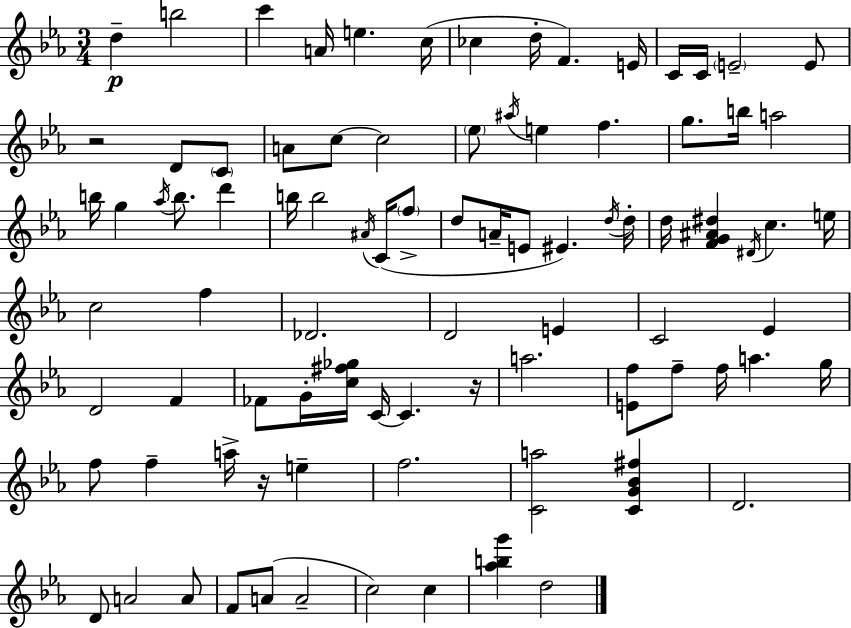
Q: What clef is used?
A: treble